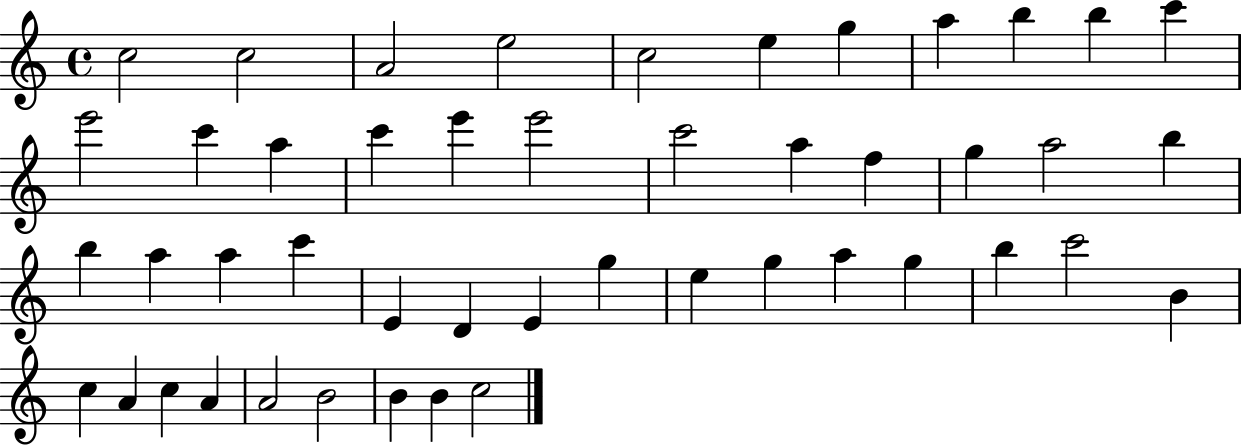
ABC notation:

X:1
T:
M:C
L:1/8
K:C
c4 c4 | A4 e4 | c4 e2 g2 | a2 b2 b2 c'2 |
e'4 c'2 a2 | c'2 e'2 e'4 | c'4 a2 f2 | g2 a4 b2 |
b2 a2 a2 c'2 | E2 D2 E2 g2 | e2 g2 a2 g2 | b2 c'4 B2 |
c2 A2 c2 A2 | A4 B4 | B2 B2 c4 |]